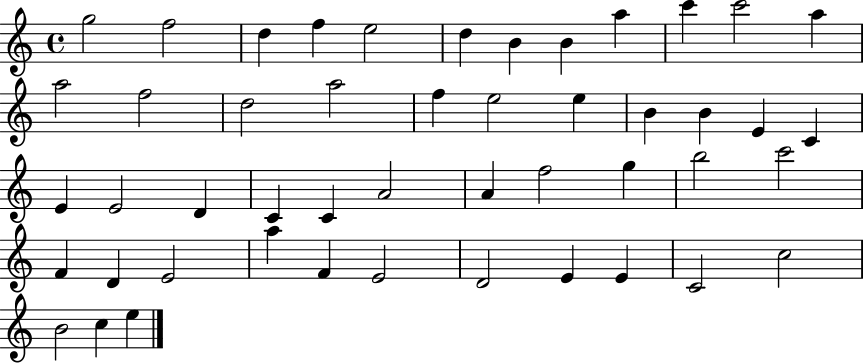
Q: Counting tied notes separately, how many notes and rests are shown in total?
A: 48